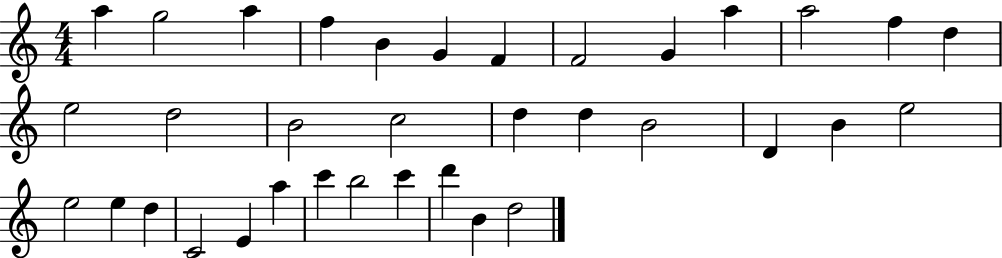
A5/q G5/h A5/q F5/q B4/q G4/q F4/q F4/h G4/q A5/q A5/h F5/q D5/q E5/h D5/h B4/h C5/h D5/q D5/q B4/h D4/q B4/q E5/h E5/h E5/q D5/q C4/h E4/q A5/q C6/q B5/h C6/q D6/q B4/q D5/h